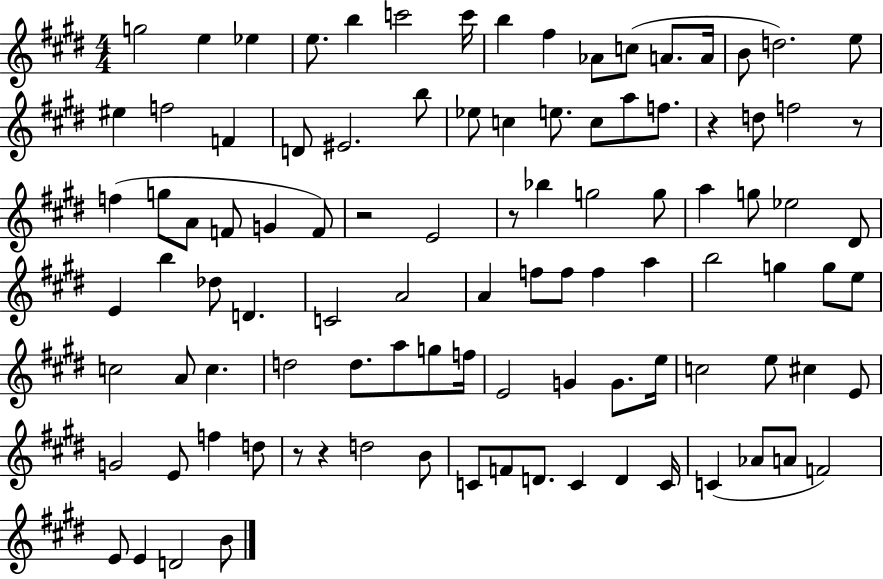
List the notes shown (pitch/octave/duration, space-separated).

G5/h E5/q Eb5/q E5/e. B5/q C6/h C6/s B5/q F#5/q Ab4/e C5/e A4/e. A4/s B4/e D5/h. E5/e E#5/q F5/h F4/q D4/e E#4/h. B5/e Eb5/e C5/q E5/e. C5/e A5/e F5/e. R/q D5/e F5/h R/e F5/q G5/e A4/e F4/e G4/q F4/e R/h E4/h R/e Bb5/q G5/h G5/e A5/q G5/e Eb5/h D#4/e E4/q B5/q Db5/e D4/q. C4/h A4/h A4/q F5/e F5/e F5/q A5/q B5/h G5/q G5/e E5/e C5/h A4/e C5/q. D5/h D5/e. A5/e G5/e F5/s E4/h G4/q G4/e. E5/s C5/h E5/e C#5/q E4/e G4/h E4/e F5/q D5/e R/e R/q D5/h B4/e C4/e F4/e D4/e. C4/q D4/q C4/s C4/q Ab4/e A4/e F4/h E4/e E4/q D4/h B4/e